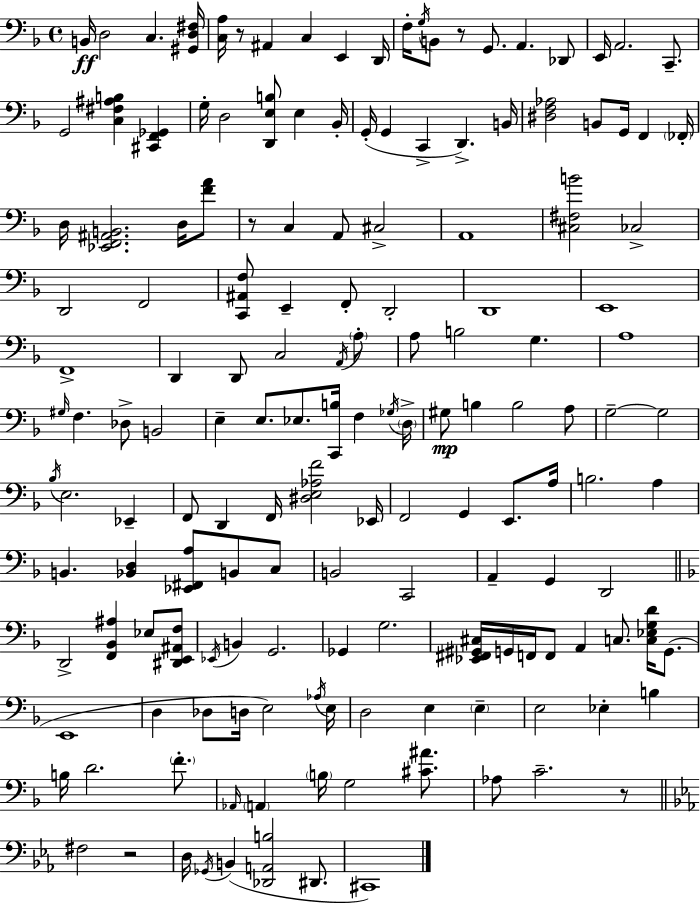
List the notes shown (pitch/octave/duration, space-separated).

B2/s D3/h C3/q. [G#2,D3,F#3]/s [C3,A3]/s R/e A#2/q C3/q E2/q D2/s F3/s {G3/s} B2/e R/e G2/e. A2/q. Db2/e E2/s A2/h. C2/e. G2/h [C3,F#3,A#3,B3]/q [C#2,F2,Gb2]/q G3/s D3/h [D2,E3,B3]/e E3/q Bb2/s G2/s G2/q C2/q D2/q. B2/s [D#3,F3,Ab3]/h B2/e G2/s F2/q Fb2/s D3/s [Eb2,F2,A#2,B2]/h. D3/s [F4,A4]/e R/e C3/q A2/e C#3/h A2/w [C#3,F#3,B4]/h Cb3/h D2/h F2/h [C2,A#2,F3]/e E2/q F2/e D2/h D2/w E2/w F2/w D2/q D2/e C3/h {A2/s} A3/e A3/e B3/h G3/q. A3/w {G#3/s} F3/q. Db3/e B2/h E3/q E3/e. Eb3/e. [C2,B3]/s F3/q {Gb3/s} D3/s G#3/e B3/q B3/h A3/e G3/h G3/h {Bb3/s} E3/h. Eb2/q F2/e D2/q F2/s [D#3,E3,Ab3,F4]/h Eb2/s F2/h G2/q E2/e. A3/s B3/h. A3/q B2/q. [Bb2,D3]/q [Eb2,F#2,A3]/e B2/e C3/e B2/h C2/h A2/q G2/q D2/h D2/h [F2,Bb2,A#3]/q Eb3/e [D#2,E2,A#2,F3]/e {Eb2/s} B2/q G2/h. Gb2/q G3/h. [Eb2,F#2,G#2,C#3]/s G2/s F2/s F2/e A2/q C3/e. [C3,Eb3,G3,D4]/s G2/e. E2/w D3/q Db3/e D3/s E3/h {Ab3/s} E3/s D3/h E3/q E3/q E3/h Eb3/q B3/q B3/s D4/h. F4/e. {Ab2/s} A2/q B3/s G3/h [C#4,A#4]/e. Ab3/e C4/h. R/e F#3/h R/h D3/s {Gb2/s} B2/q [Db2,A2,B3]/h D#2/e. C#2/w